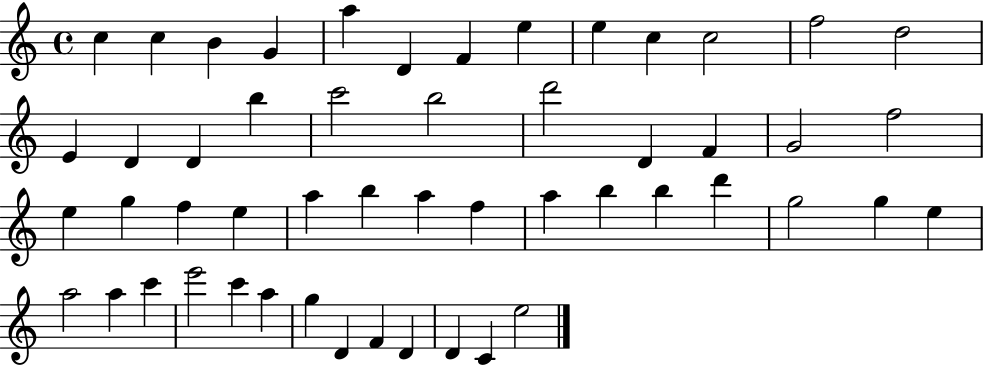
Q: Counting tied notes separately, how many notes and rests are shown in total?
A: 52